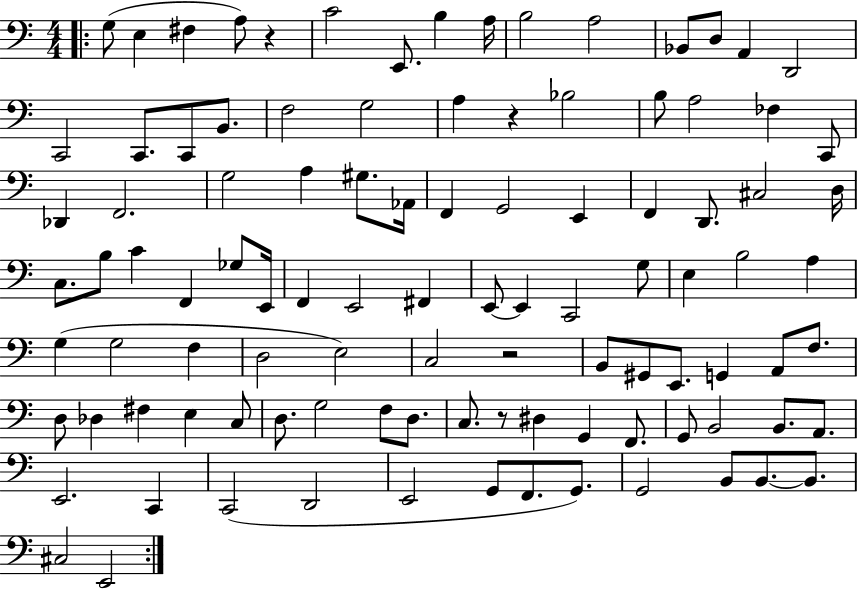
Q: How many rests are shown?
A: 4